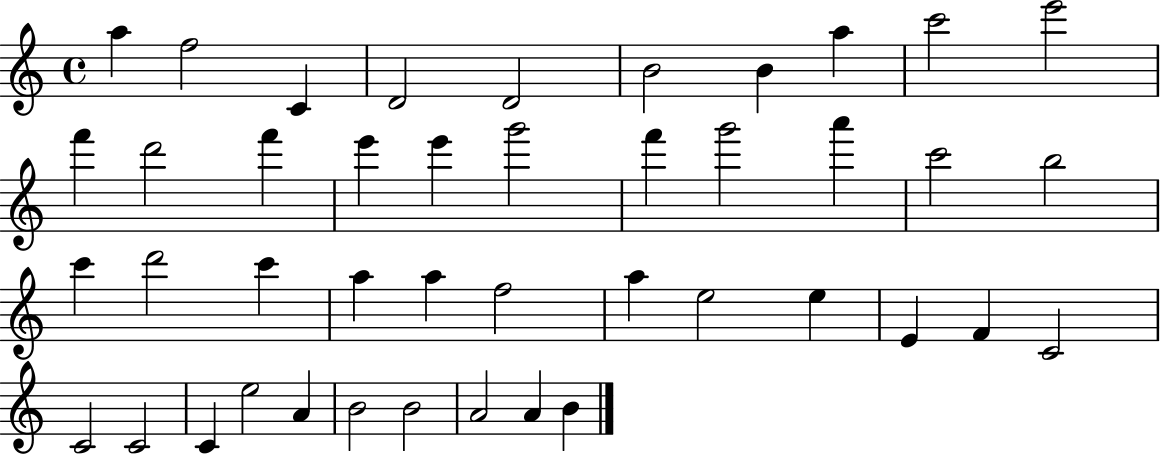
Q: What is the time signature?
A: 4/4